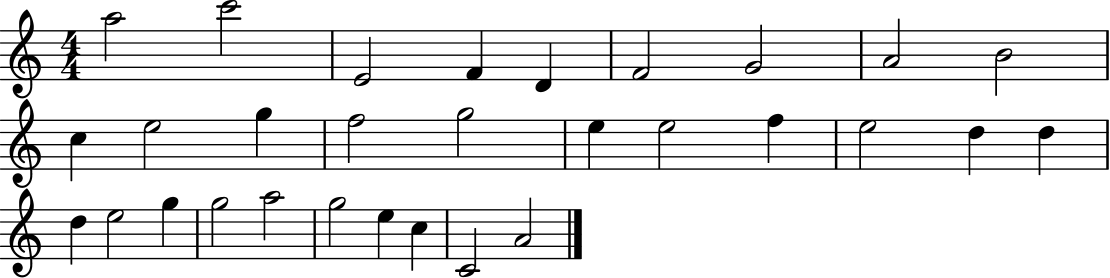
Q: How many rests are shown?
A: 0